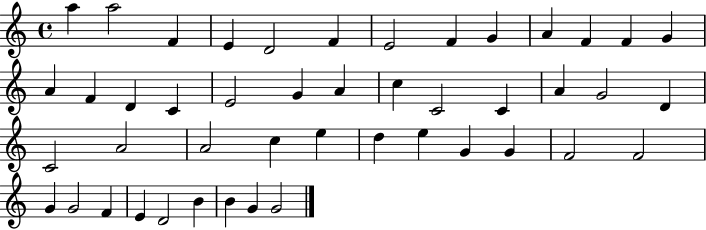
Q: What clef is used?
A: treble